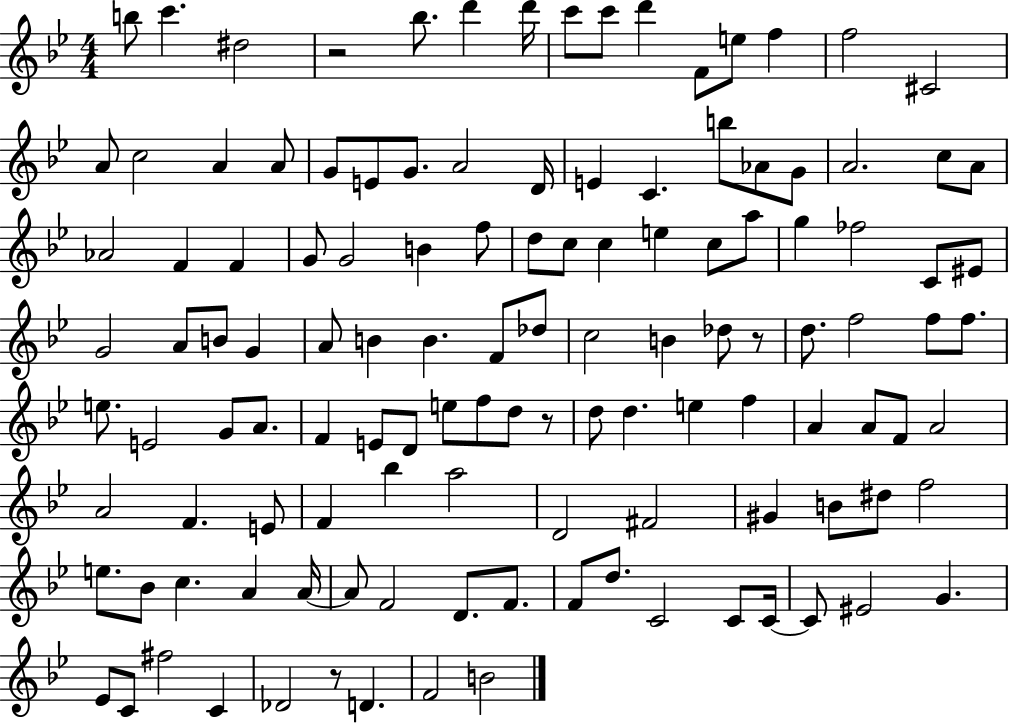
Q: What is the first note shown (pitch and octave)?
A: B5